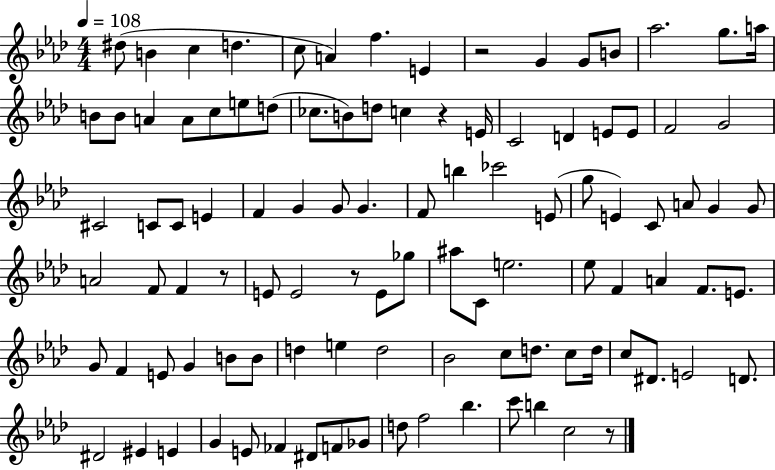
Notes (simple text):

D#5/e B4/q C5/q D5/q. C5/e A4/q F5/q. E4/q R/h G4/q G4/e B4/e Ab5/h. G5/e. A5/s B4/e B4/e A4/q A4/e C5/e E5/e D5/e Cb5/e. B4/e D5/e C5/q R/q E4/s C4/h D4/q E4/e E4/e F4/h G4/h C#4/h C4/e C4/e E4/q F4/q G4/q G4/e G4/q. F4/e B5/q Cb6/h E4/e G5/e E4/q C4/e A4/e G4/q G4/e A4/h F4/e F4/q R/e E4/e E4/h R/e E4/e Gb5/e A#5/e C4/e E5/h. Eb5/e F4/q A4/q F4/e. E4/e. G4/e F4/q E4/e G4/q B4/e B4/e D5/q E5/q D5/h Bb4/h C5/e D5/e. C5/e D5/s C5/e D#4/e. E4/h D4/e. D#4/h E#4/q E4/q G4/q E4/e Fb4/q D#4/e F4/e Gb4/e D5/e F5/h Bb5/q. C6/e B5/q C5/h R/e